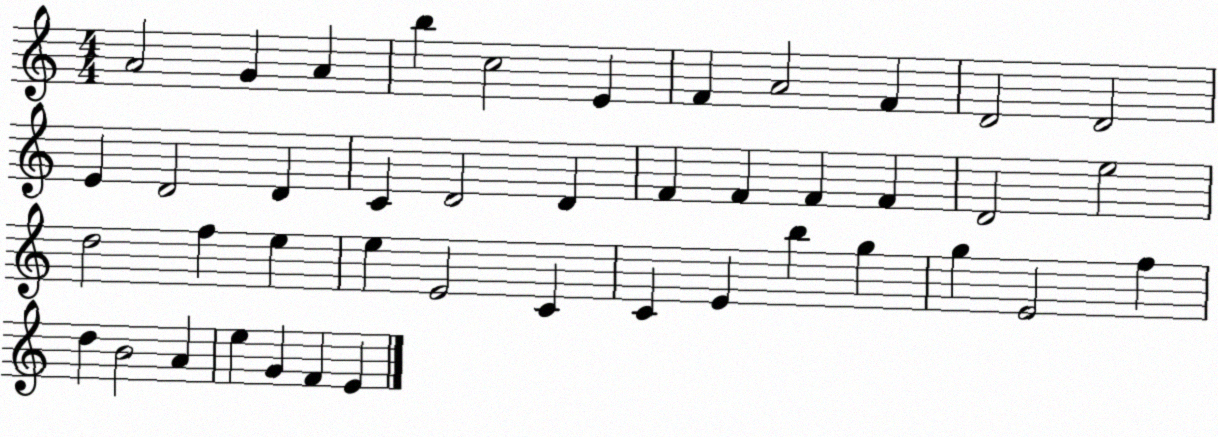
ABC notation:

X:1
T:
M:4/4
L:1/8
K:C
A4 G2 A2 | b2 c4 E2 | F2 A4 F2 | D4 D4 |
E2 D4 D2 | C2 D4 D2 | F2 F2 F2 F2 | D4 e4 |
d4 f2 e2 | e2 E4 C2 | C2 E2 b2 g2 | g2 E4 f2 |
d2 B4 A2 | e2 G2 F2 E2 |]